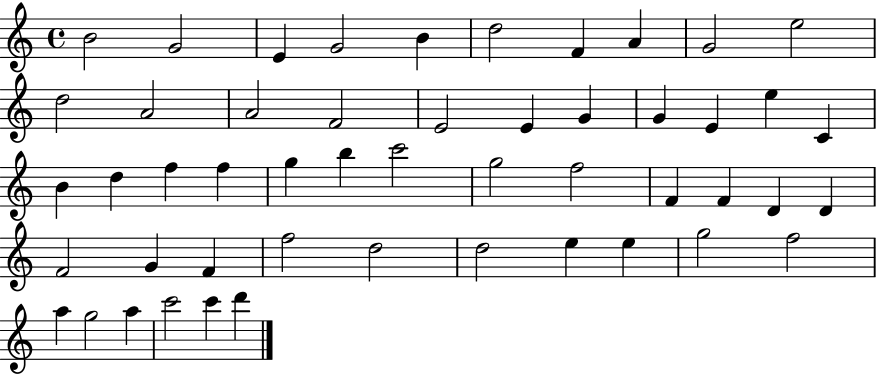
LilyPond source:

{
  \clef treble
  \time 4/4
  \defaultTimeSignature
  \key c \major
  b'2 g'2 | e'4 g'2 b'4 | d''2 f'4 a'4 | g'2 e''2 | \break d''2 a'2 | a'2 f'2 | e'2 e'4 g'4 | g'4 e'4 e''4 c'4 | \break b'4 d''4 f''4 f''4 | g''4 b''4 c'''2 | g''2 f''2 | f'4 f'4 d'4 d'4 | \break f'2 g'4 f'4 | f''2 d''2 | d''2 e''4 e''4 | g''2 f''2 | \break a''4 g''2 a''4 | c'''2 c'''4 d'''4 | \bar "|."
}